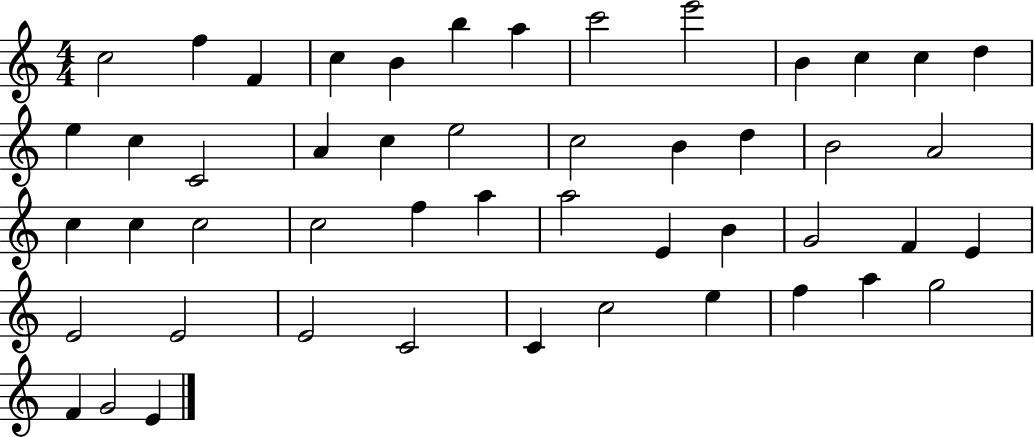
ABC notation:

X:1
T:
M:4/4
L:1/8
K:C
c4 f2 F2 | c2 B2 b2 a2 | c'4 e'4 | B2 c2 c2 d2 |
e2 c2 C4 | A2 c2 e4 | c4 B2 d2 | B4 A4 |
c2 c2 c4 | c4 f2 a2 | a4 E2 B2 | G4 F2 E2 |
E4 E4 | E4 C4 | C2 c4 e2 | f2 a2 g4 |
F2 G4 E2 |]